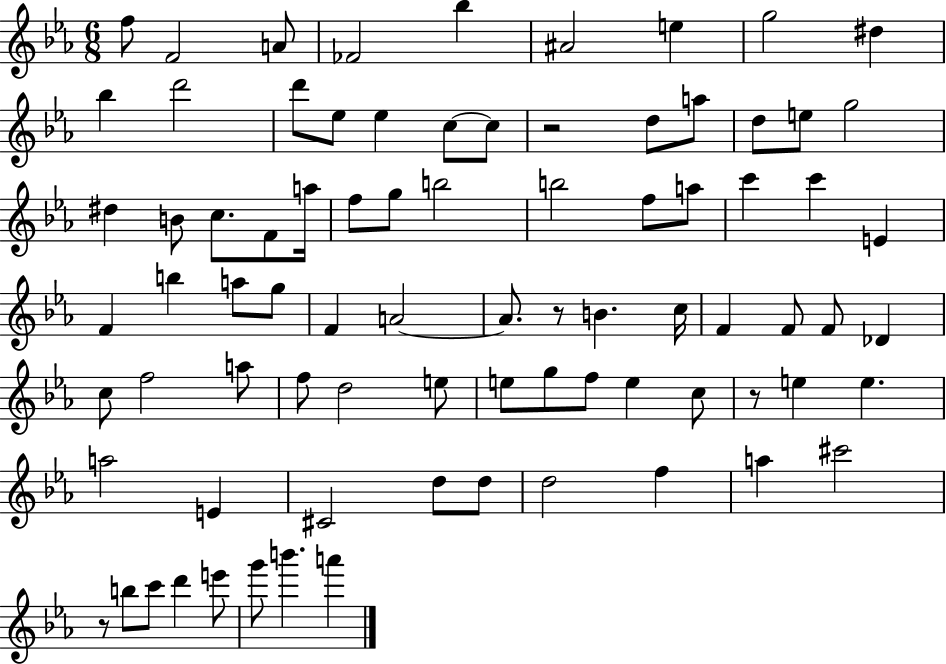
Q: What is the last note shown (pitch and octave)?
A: A6